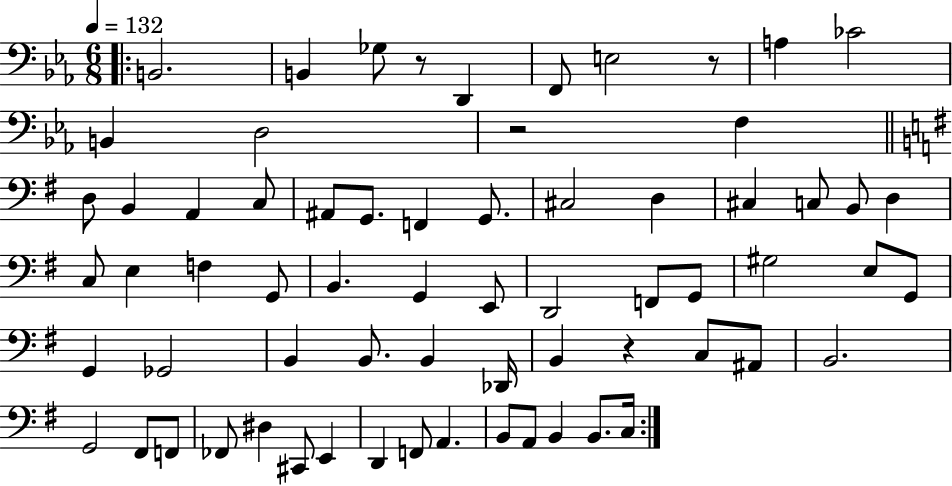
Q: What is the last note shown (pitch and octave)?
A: C3